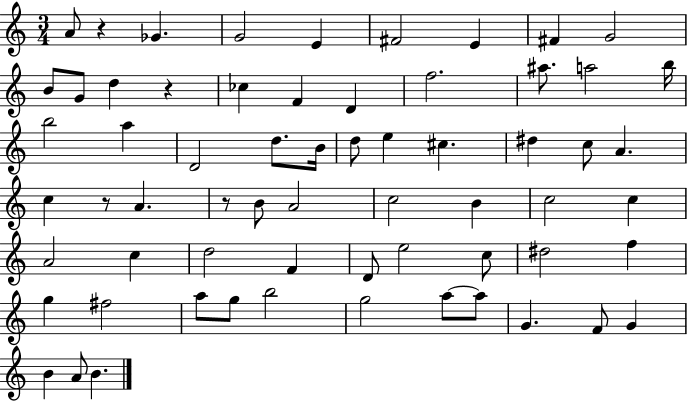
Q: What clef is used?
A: treble